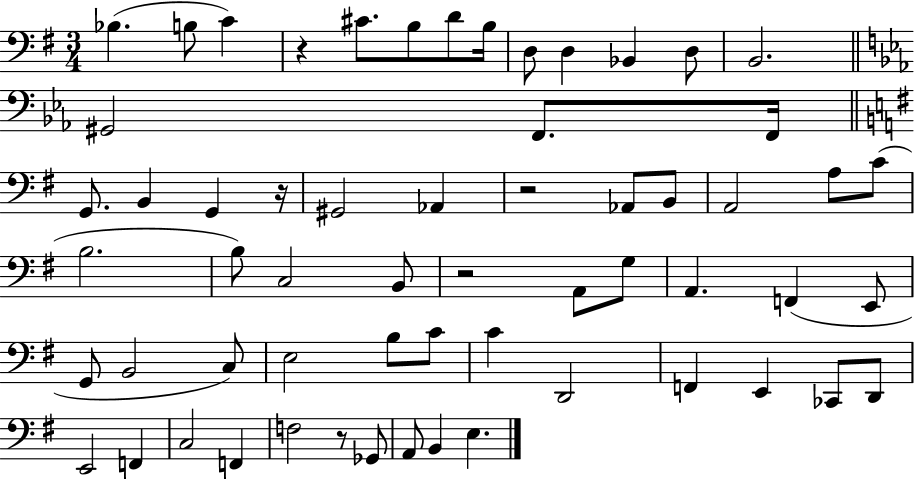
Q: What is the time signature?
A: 3/4